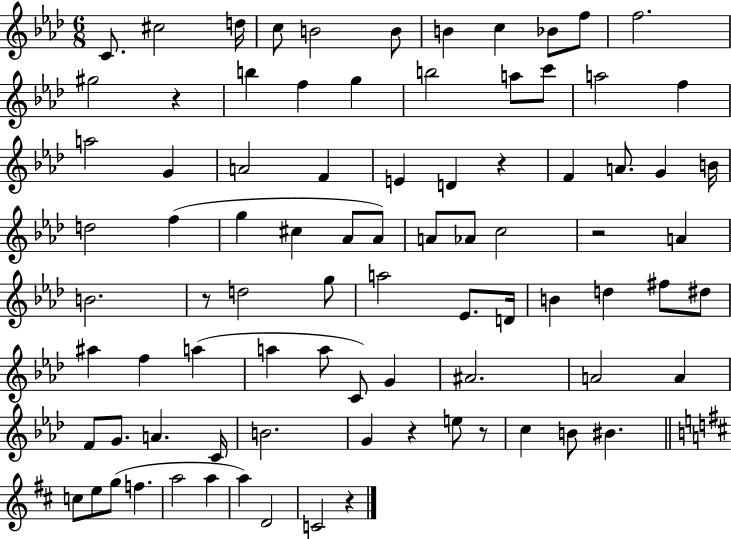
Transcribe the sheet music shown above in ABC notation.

X:1
T:
M:6/8
L:1/8
K:Ab
C3/2 ^c4 =d/2 | c =B4 =B | =B2 c2 _B f | f6 |
^g4 z2 | =b2 f2 g2 | =b4 =a c' | =a4 f2 |
=a4 G2 | =A4 F2 | =E2 =D2 z2 | F2 =A3/2 G2 =B/2 |
=d4 (f2 | g2 ^c2 A A) | =A _A c4 | z4 =A2 |
=B6 | z =d4 g | =a4 E3/2 =D/2 | =B2 =d2 ^f ^d |
^a2 f2 (=a2 | =a2 =a C) G2 | ^A6 | =A4 =A2 |
F G3/2 =A3 C/2 | =B6 | G2 z2 =e z | c2 =B ^B3 ||
K:Bm
=c e (g =f3 | a4 a2 | a2) D4 | =C4 z2 |]